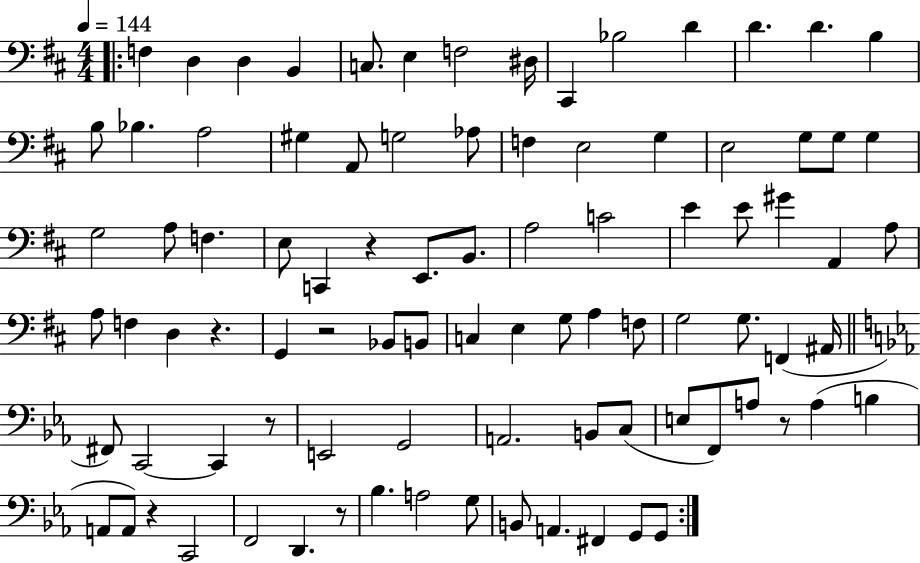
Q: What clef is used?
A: bass